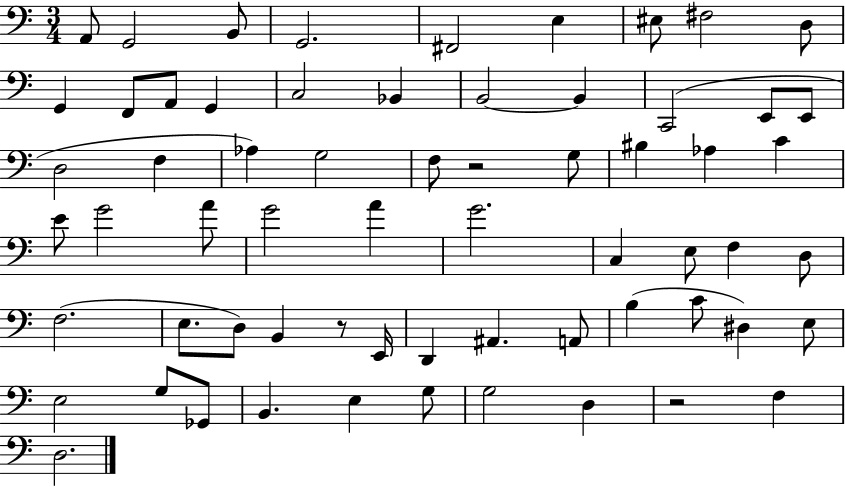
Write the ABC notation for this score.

X:1
T:
M:3/4
L:1/8
K:C clef=bass
A,, G,,4 B,, | G,,6 | ^F,,4 E,2 | ^E, ^F,4 D, |
G,,2 F,, A,, G,,2 | C,4 _B,,2 | B,,4- B,,2 | (C,,4 E,, E,, |
D,4 F,2 | _A,2) G,4 | F, z4 G, | ^B,2 _A,2 C2 |
E G4 A | G4 A2 | G6 | C,2 E, F,2 D, |
(F,6 | E,3/2 D,) B,,2 z E,,/2 | D,,2 ^A,,3 =A,, | (B,2 C ^D,2) E, |
E,4 G, _G,, | B,,3 E,2 G, | G,4 D,2 | z4 F,2 |
D,6 |]